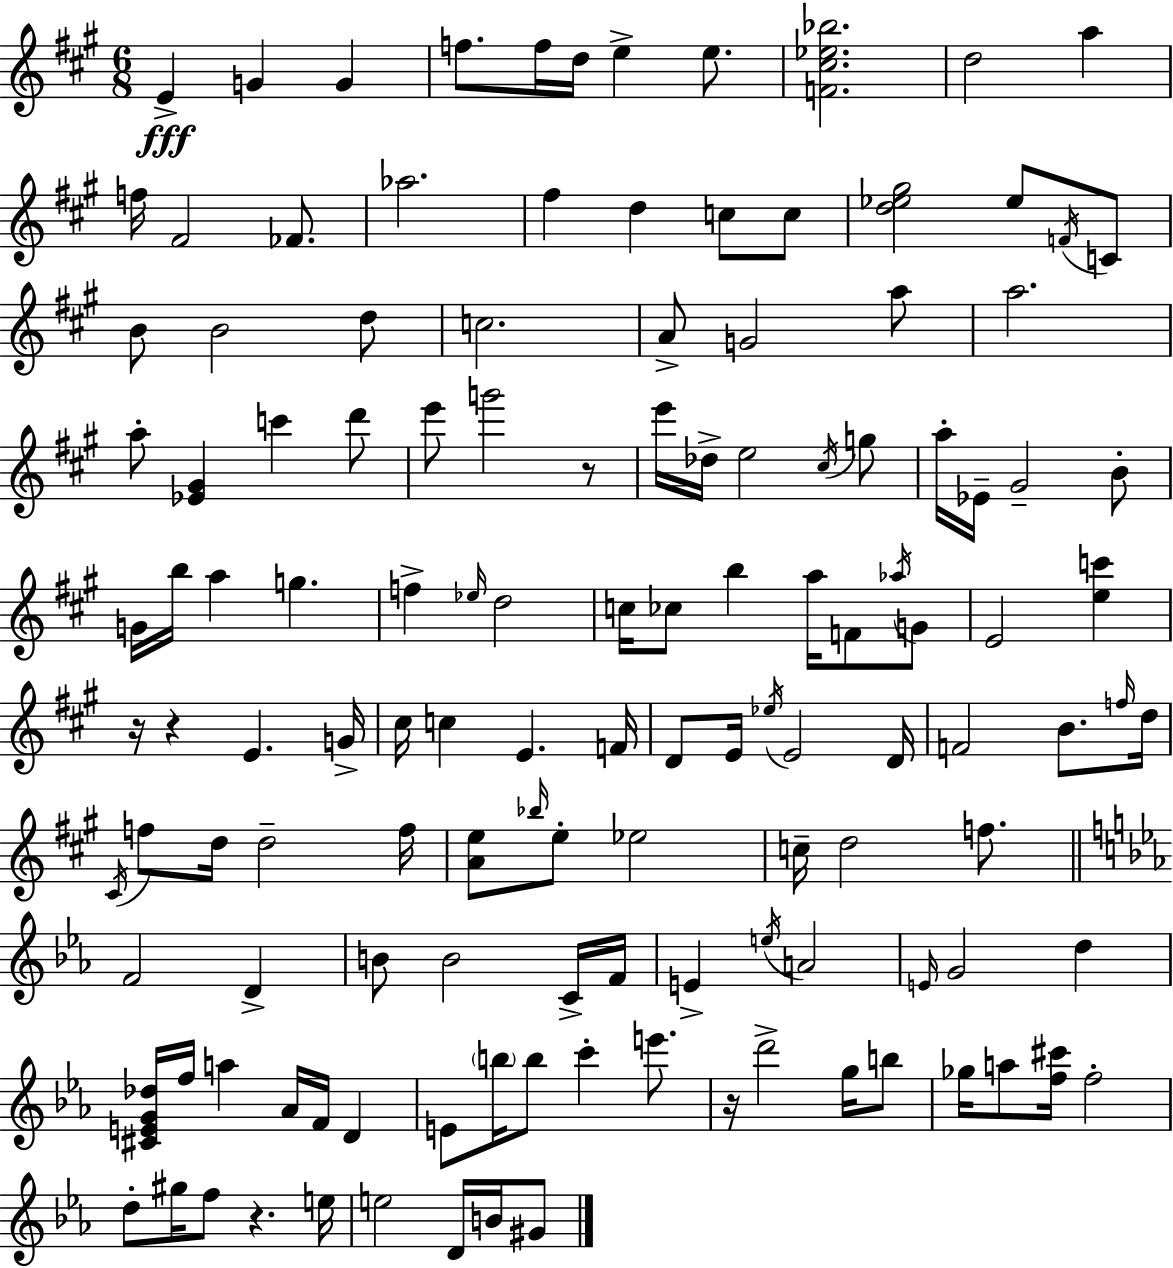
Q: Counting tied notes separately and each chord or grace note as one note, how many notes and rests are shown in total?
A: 132